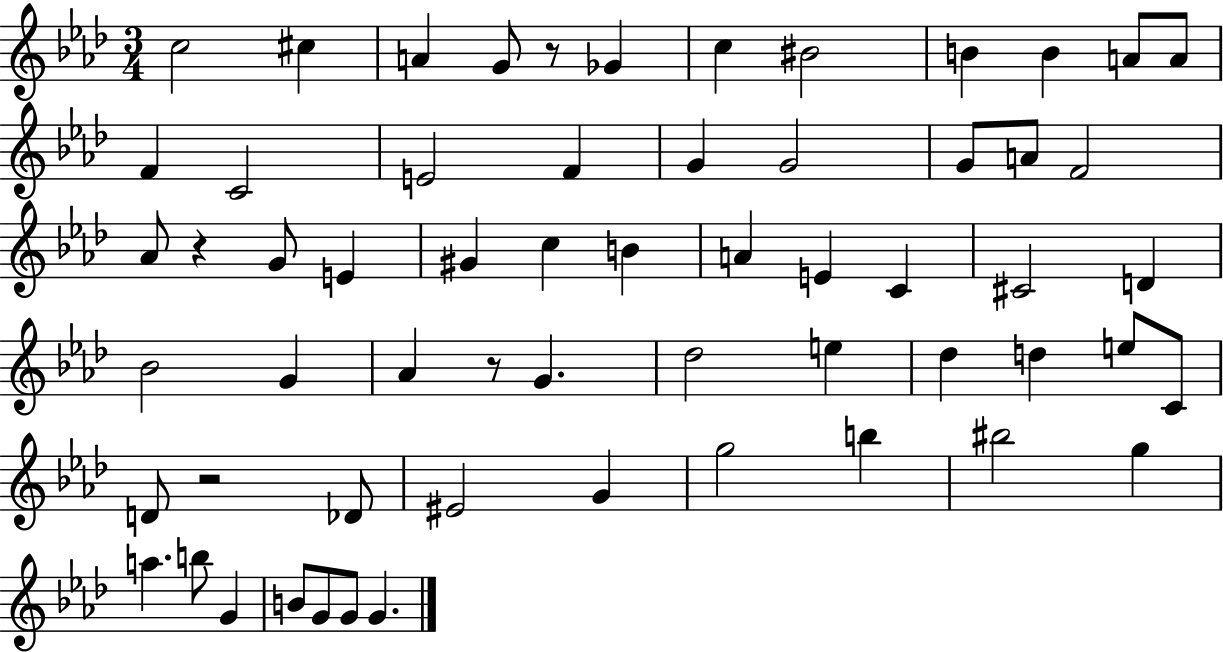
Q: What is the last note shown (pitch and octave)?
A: G4